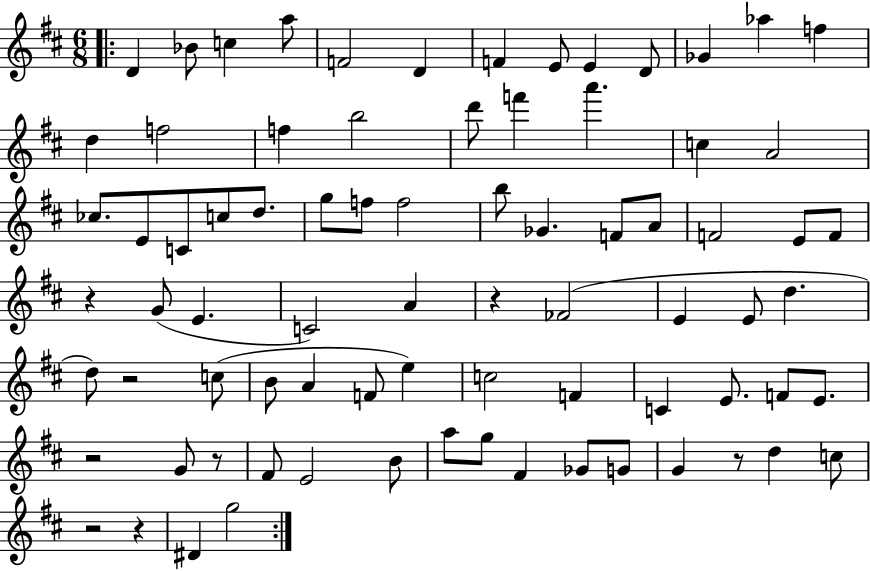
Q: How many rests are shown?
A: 8